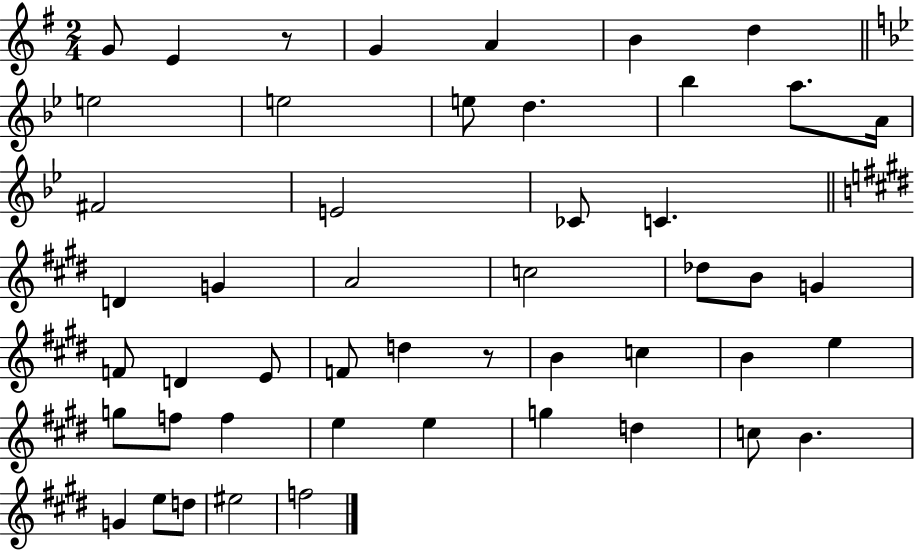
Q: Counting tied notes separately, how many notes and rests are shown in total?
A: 49